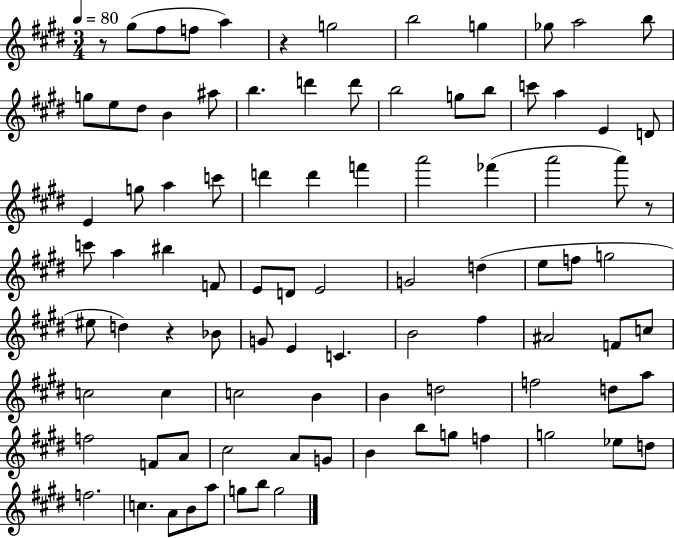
X:1
T:
M:3/4
L:1/8
Q:1/4=80
K:E
z (g f =f a2) | z2 =g4 | b4 =g2 | _g a4 b |
=g e d B2 ^a | b3 =d'2 =d' | b4 =g b | =c' a2 E2 =D |
E2 =g a2 =c' | =d'2 =d'2 =f'2 | a'4 (_f'2 | a'4 a') z |
=c' a2 ^b2 =F | E =D E4 | =G4 (=d2 | e =f =g4 |
^e =d2) z2 _B | =G E2 =C3 | B4 f2 | ^A4 =F =c |
=c4 =c2 | =c4 B2 | B2 =d4 | =f4 =d a |
=f4 =F A | c4 A =G | B2 b =g =f2 | =g4 _e =d |
=f6 | =c3 A B a | =g b =g4 |]